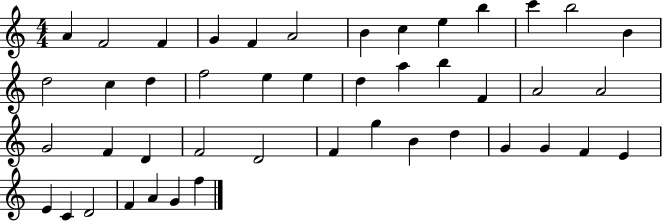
X:1
T:
M:4/4
L:1/8
K:C
A2 F4 F2 | G2 F2 A4 | B2 c2 e2 b2 | c'2 b4 B2 |
d4 c2 d2 | f4 e2 e2 | d2 a2 b2 F2 | A4 A4 |
G4 F2 D2 | F4 D4 | F2 g2 B2 d2 | G2 G2 F2 E2 |
E2 C2 D4 | F2 A2 G2 f2 |]